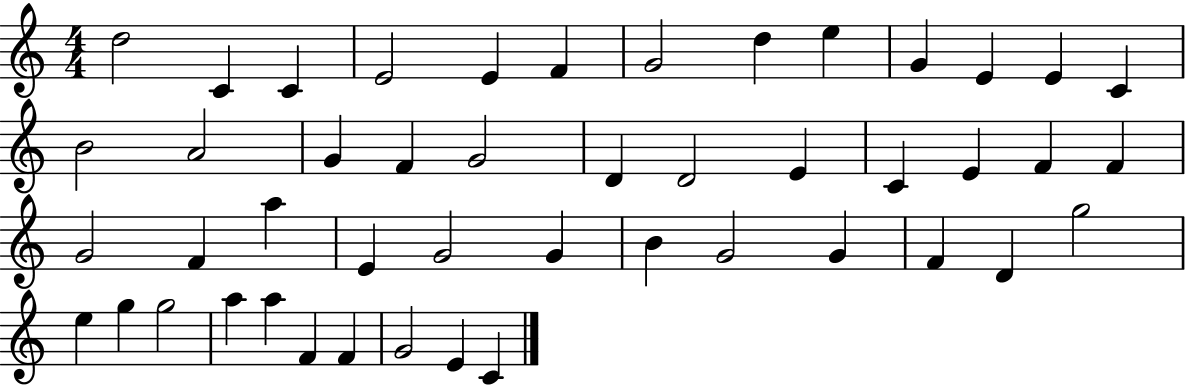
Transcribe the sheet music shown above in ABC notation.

X:1
T:
M:4/4
L:1/8
K:C
d4 C2 C2 | E4 E2 F2 | G4 d2 e2 | G2 E2 E2 C2 |
B4 A4 | G2 F2 G4 | D2 D4 E2 | C2 E2 F2 F2 |
G4 F2 a2 | E2 G4 G2 | B2 G4 G2 | F2 D2 g4 |
e2 g2 g4 | a2 a2 F2 F2 | G4 E2 C2 |]